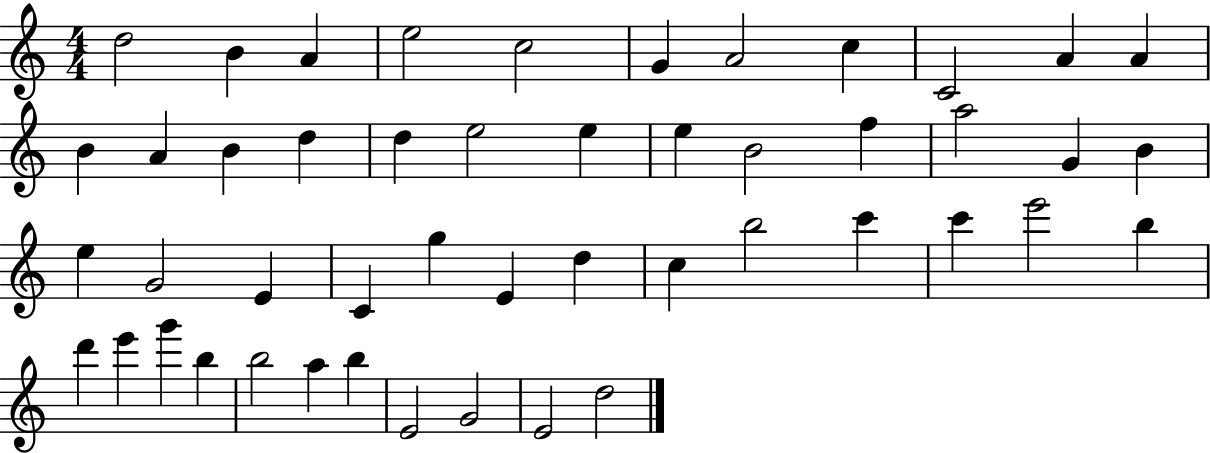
D5/h B4/q A4/q E5/h C5/h G4/q A4/h C5/q C4/h A4/q A4/q B4/q A4/q B4/q D5/q D5/q E5/h E5/q E5/q B4/h F5/q A5/h G4/q B4/q E5/q G4/h E4/q C4/q G5/q E4/q D5/q C5/q B5/h C6/q C6/q E6/h B5/q D6/q E6/q G6/q B5/q B5/h A5/q B5/q E4/h G4/h E4/h D5/h